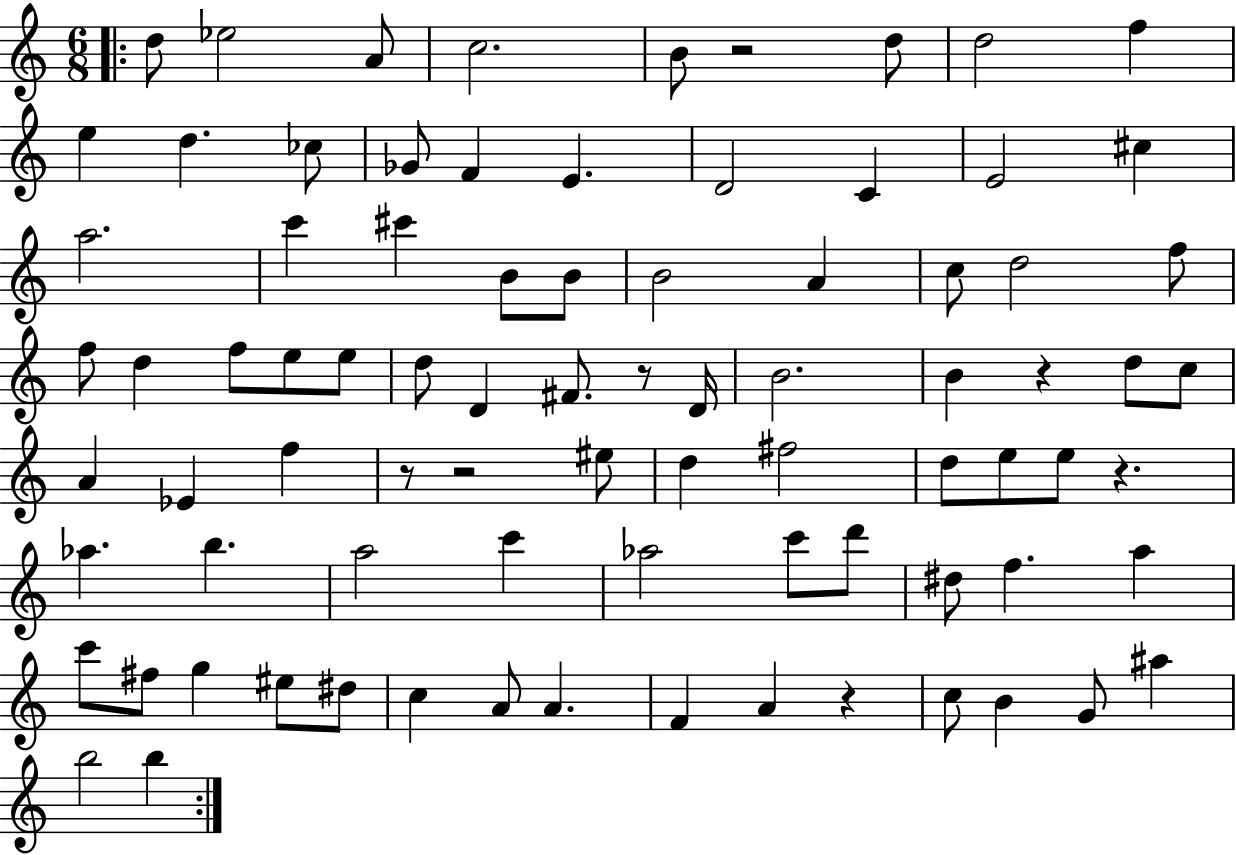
D5/e Eb5/h A4/e C5/h. B4/e R/h D5/e D5/h F5/q E5/q D5/q. Cb5/e Gb4/e F4/q E4/q. D4/h C4/q E4/h C#5/q A5/h. C6/q C#6/q B4/e B4/e B4/h A4/q C5/e D5/h F5/e F5/e D5/q F5/e E5/e E5/e D5/e D4/q F#4/e. R/e D4/s B4/h. B4/q R/q D5/e C5/e A4/q Eb4/q F5/q R/e R/h E#5/e D5/q F#5/h D5/e E5/e E5/e R/q. Ab5/q. B5/q. A5/h C6/q Ab5/h C6/e D6/e D#5/e F5/q. A5/q C6/e F#5/e G5/q E#5/e D#5/e C5/q A4/e A4/q. F4/q A4/q R/q C5/e B4/q G4/e A#5/q B5/h B5/q